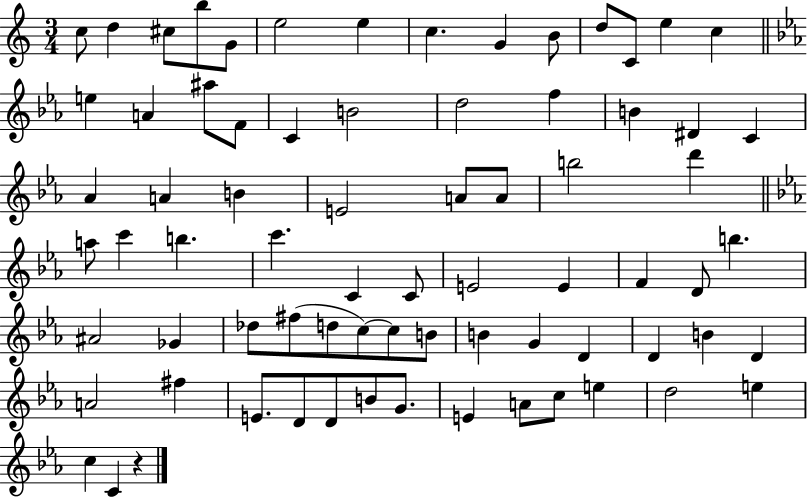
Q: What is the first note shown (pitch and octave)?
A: C5